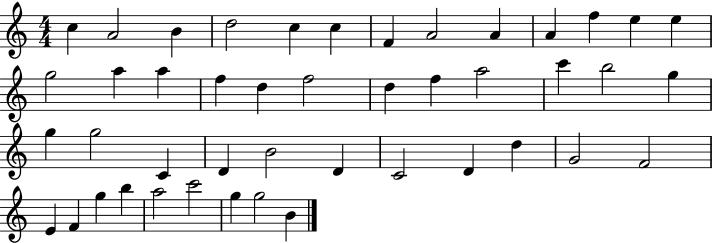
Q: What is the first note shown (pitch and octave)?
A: C5